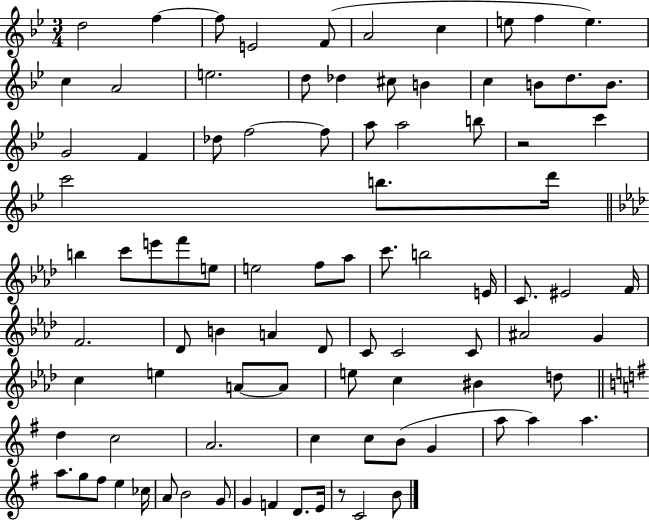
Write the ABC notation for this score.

X:1
T:
M:3/4
L:1/8
K:Bb
d4 f2- | f =E4 (F | A4 c2 | =e f2 =e3) |
c2 A4 | =e6 | d _d2 ^c =B2 | c2 =B d3/2 =B3/2 |
G4 F2 | _d f4- f | a a4 =b | z4 c'2 |
c'4 =b3/2 d'/2 ||
K:Ab
=b2 c' =e' f' =e | =e4 f a | c'3/2 =b4 =E/2 | C3/2 ^E4 F/2 |
F6 | D =B2 =A2 D | C C4 C | ^A4 G2 |
c2 =e2 =A- =A | =e c2 ^B2 =d ||
K:G
d2 c4 | A6 | c2 c (B G2 | a a2) a3 |
a3/2 g f e2 _c/2 | A B4 G | G2 =F2 D3/2 E/2 | z C4 B |]